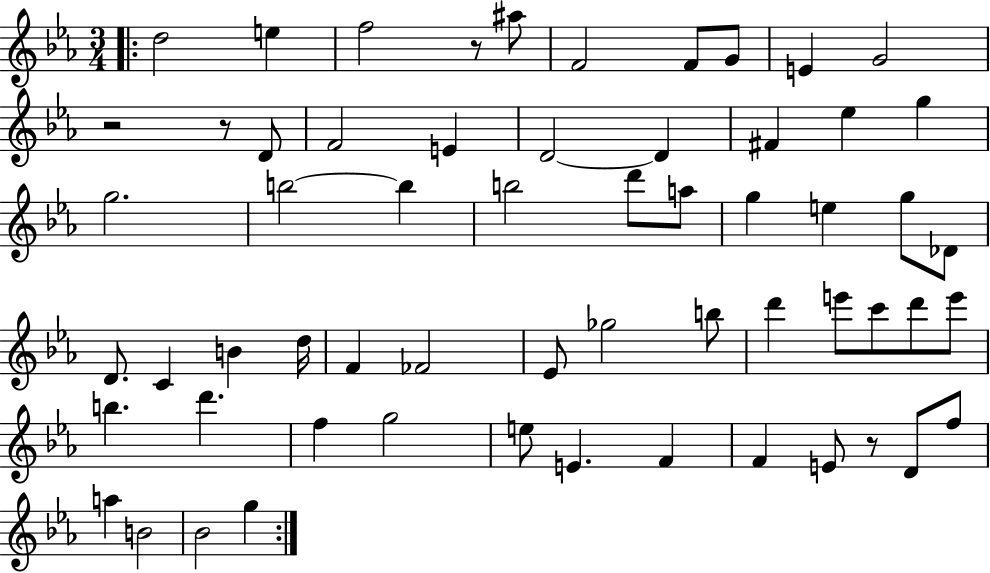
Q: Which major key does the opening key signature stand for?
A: Eb major